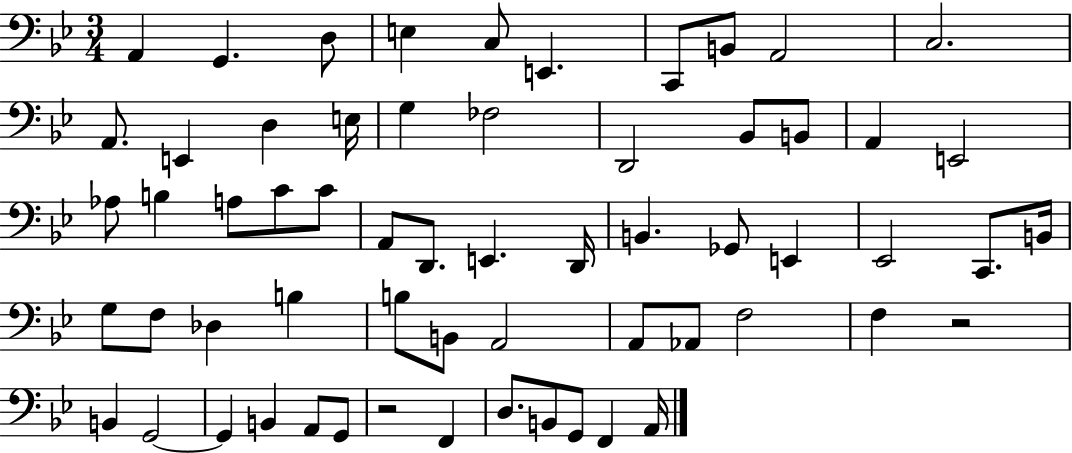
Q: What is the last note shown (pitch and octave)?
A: A2